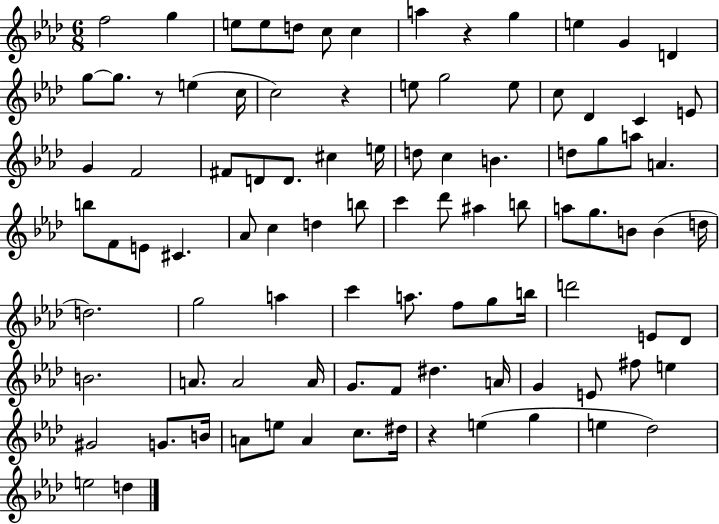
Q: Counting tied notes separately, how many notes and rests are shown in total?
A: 96